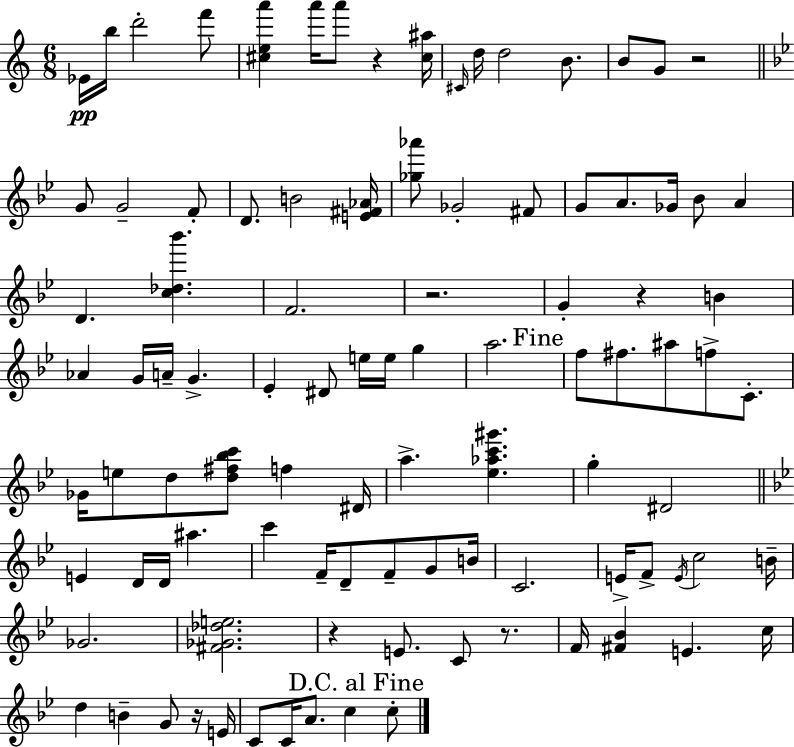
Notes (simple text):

Eb4/s B5/s D6/h F6/e [C#5,E5,A6]/q A6/s A6/e R/q [C#5,A#5]/s {C#4/s} D5/s D5/h B4/e. B4/e G4/e R/h G4/e G4/h F4/e D4/e. B4/h [E4,F#4,Ab4]/s [Gb5,Ab6]/e Gb4/h F#4/e G4/e A4/e. Gb4/s Bb4/e A4/q D4/q. [C5,Db5,Bb6]/q. F4/h. R/h. G4/q R/q B4/q Ab4/q G4/s A4/s G4/q. Eb4/q D#4/e E5/s E5/s G5/q A5/h. F5/e F#5/e. A#5/e F5/e C4/e. Gb4/s E5/e D5/e [D5,F#5,Bb5,C6]/e F5/q D#4/s A5/q. [Eb5,Ab5,C6,G#6]/q. G5/q D#4/h E4/q D4/s D4/s A#5/q. C6/q F4/s D4/e F4/e G4/e B4/s C4/h. E4/s F4/e {E4/s} C5/h B4/s Gb4/h. [F#4,Gb4,Db5,E5]/h. R/q E4/e. C4/e R/e. F4/s [F#4,Bb4]/q E4/q. C5/s D5/q B4/q G4/e R/s E4/s C4/e C4/s A4/e. C5/q C5/e